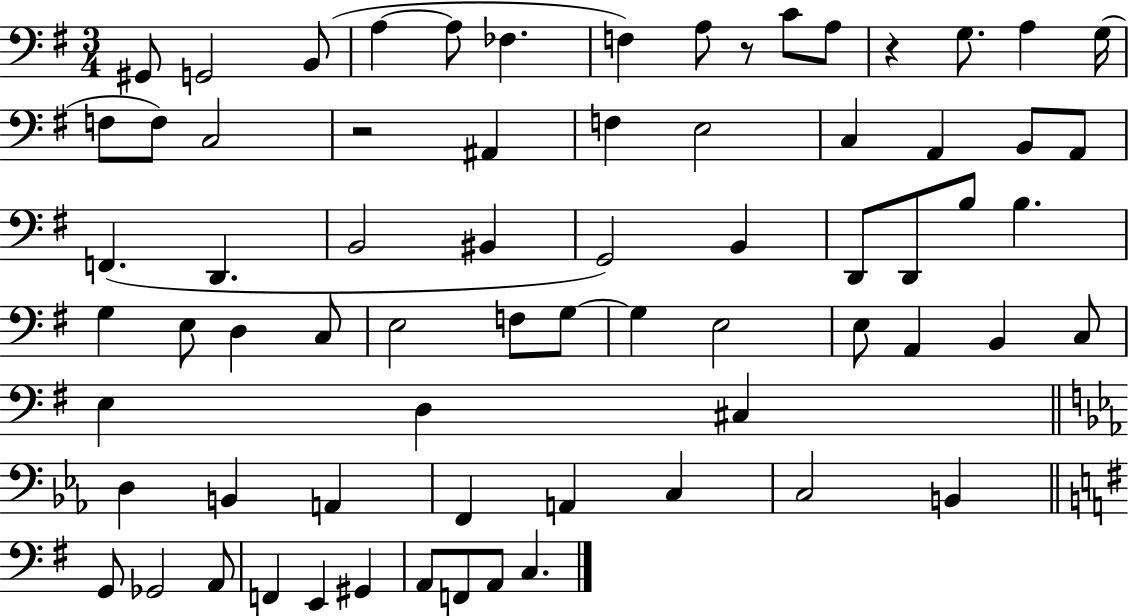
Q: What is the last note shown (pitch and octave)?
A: C3